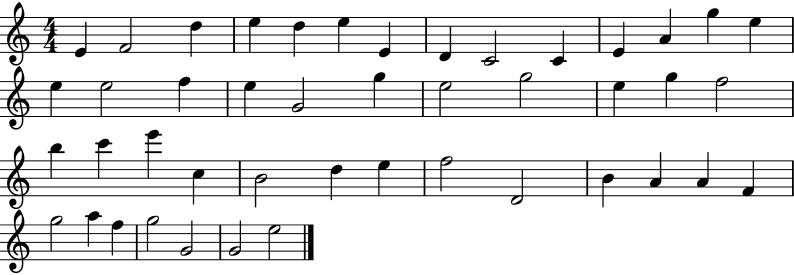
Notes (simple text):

E4/q F4/h D5/q E5/q D5/q E5/q E4/q D4/q C4/h C4/q E4/q A4/q G5/q E5/q E5/q E5/h F5/q E5/q G4/h G5/q E5/h G5/h E5/q G5/q F5/h B5/q C6/q E6/q C5/q B4/h D5/q E5/q F5/h D4/h B4/q A4/q A4/q F4/q G5/h A5/q F5/q G5/h G4/h G4/h E5/h